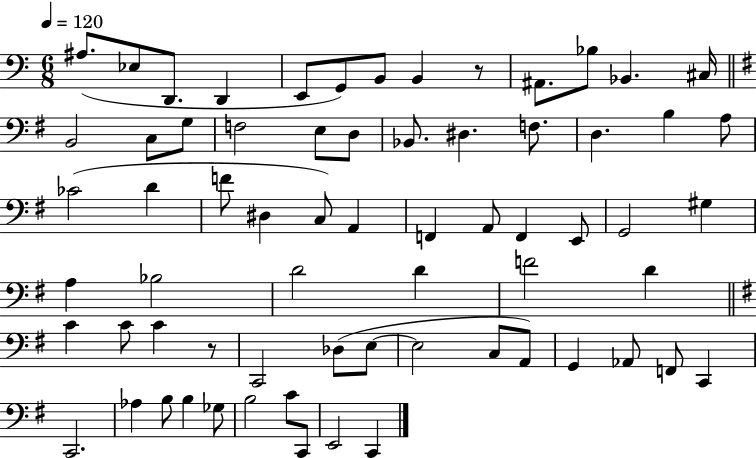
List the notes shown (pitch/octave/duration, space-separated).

A#3/e. Eb3/e D2/e. D2/q E2/e G2/e B2/e B2/q R/e A#2/e. Bb3/e Bb2/q. C#3/s B2/h C3/e G3/e F3/h E3/e D3/e Bb2/e. D#3/q. F3/e. D3/q. B3/q A3/e Cb4/h D4/q F4/e D#3/q C3/e A2/q F2/q A2/e F2/q E2/e G2/h G#3/q A3/q Bb3/h D4/h D4/q F4/h D4/q C4/q C4/e C4/q R/e C2/h Db3/e E3/e E3/h C3/e A2/e G2/q Ab2/e F2/e C2/q C2/h. Ab3/q B3/e B3/q Gb3/e B3/h C4/e C2/e E2/h C2/q